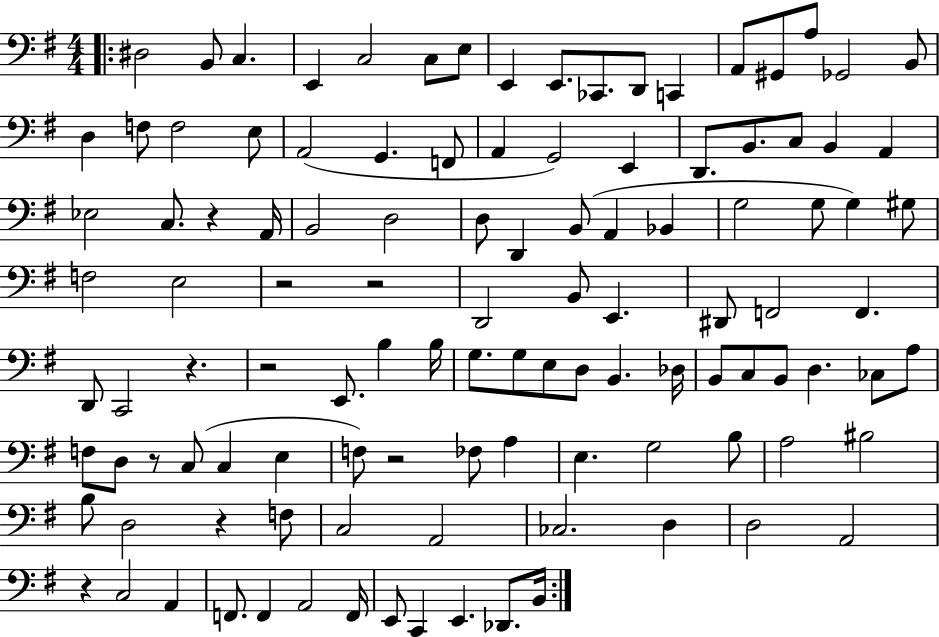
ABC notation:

X:1
T:
M:4/4
L:1/8
K:G clef=bass
|: ^D,4 B,, C,3 | E,,2 C,4 C, E, | E,,2 E,,3/2 _C,,3/2 D,, =C,,2 | A,, ^G,, A, _G,,4 B,, |
D,2 =F, =F,4 E, | (A,,4 G,,3 =F,, | A,,2 G,,4) E,,2 | D,,3/2 B,,3/2 C, B,,2 A,,2 |
_E,4 C,3/2 z2 A,,/2 | B,,4 D,4 | D, D,,2 (B,, A,,2 _B,,2 | G,4 G, G,2) ^G, |
=F,4 E,4 | z4 z4 | D,,4 B,, E,,3 | ^D,, =F,,4 =F,,3 |
D,, C,,4 z3 | z4 E,,3/2 B,2 B,/2 | G,3/2 G, E, D, B,,3 _D,/2 | B,, C, B,, D,3 _C, A, |
=F, D, z (C, C,2 E,2 | =F,) z4 _F, A,2 | E,3 G,4 B, | A,4 ^B,4 |
B, D,4 z2 =F, | C,4 A,,4 | _C,6 D,2 | D,4 A,,4 |
z2 C,4 A,,2 | =F,,3/2 =F,,2 A,,4 =F,,/2 | E,, C,,2 E,,3 _D,,3/2 B,,/2 :|